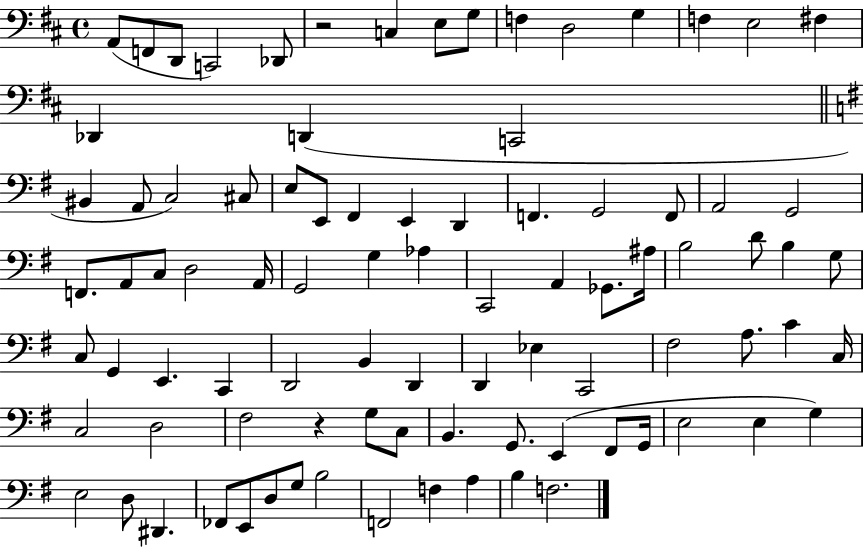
{
  \clef bass
  \time 4/4
  \defaultTimeSignature
  \key d \major
  a,8( f,8 d,8 c,2) des,8 | r2 c4 e8 g8 | f4 d2 g4 | f4 e2 fis4 | \break des,4 d,4( c,2 | \bar "||" \break \key g \major bis,4 a,8 c2) cis8 | e8 e,8 fis,4 e,4 d,4 | f,4. g,2 f,8 | a,2 g,2 | \break f,8. a,8 c8 d2 a,16 | g,2 g4 aes4 | c,2 a,4 ges,8. ais16 | b2 d'8 b4 g8 | \break c8 g,4 e,4. c,4 | d,2 b,4 d,4 | d,4 ees4 c,2 | fis2 a8. c'4 c16 | \break c2 d2 | fis2 r4 g8 c8 | b,4. g,8. e,4( fis,8 g,16 | e2 e4 g4) | \break e2 d8 dis,4. | fes,8 e,8 d8 g8 b2 | f,2 f4 a4 | b4 f2. | \break \bar "|."
}